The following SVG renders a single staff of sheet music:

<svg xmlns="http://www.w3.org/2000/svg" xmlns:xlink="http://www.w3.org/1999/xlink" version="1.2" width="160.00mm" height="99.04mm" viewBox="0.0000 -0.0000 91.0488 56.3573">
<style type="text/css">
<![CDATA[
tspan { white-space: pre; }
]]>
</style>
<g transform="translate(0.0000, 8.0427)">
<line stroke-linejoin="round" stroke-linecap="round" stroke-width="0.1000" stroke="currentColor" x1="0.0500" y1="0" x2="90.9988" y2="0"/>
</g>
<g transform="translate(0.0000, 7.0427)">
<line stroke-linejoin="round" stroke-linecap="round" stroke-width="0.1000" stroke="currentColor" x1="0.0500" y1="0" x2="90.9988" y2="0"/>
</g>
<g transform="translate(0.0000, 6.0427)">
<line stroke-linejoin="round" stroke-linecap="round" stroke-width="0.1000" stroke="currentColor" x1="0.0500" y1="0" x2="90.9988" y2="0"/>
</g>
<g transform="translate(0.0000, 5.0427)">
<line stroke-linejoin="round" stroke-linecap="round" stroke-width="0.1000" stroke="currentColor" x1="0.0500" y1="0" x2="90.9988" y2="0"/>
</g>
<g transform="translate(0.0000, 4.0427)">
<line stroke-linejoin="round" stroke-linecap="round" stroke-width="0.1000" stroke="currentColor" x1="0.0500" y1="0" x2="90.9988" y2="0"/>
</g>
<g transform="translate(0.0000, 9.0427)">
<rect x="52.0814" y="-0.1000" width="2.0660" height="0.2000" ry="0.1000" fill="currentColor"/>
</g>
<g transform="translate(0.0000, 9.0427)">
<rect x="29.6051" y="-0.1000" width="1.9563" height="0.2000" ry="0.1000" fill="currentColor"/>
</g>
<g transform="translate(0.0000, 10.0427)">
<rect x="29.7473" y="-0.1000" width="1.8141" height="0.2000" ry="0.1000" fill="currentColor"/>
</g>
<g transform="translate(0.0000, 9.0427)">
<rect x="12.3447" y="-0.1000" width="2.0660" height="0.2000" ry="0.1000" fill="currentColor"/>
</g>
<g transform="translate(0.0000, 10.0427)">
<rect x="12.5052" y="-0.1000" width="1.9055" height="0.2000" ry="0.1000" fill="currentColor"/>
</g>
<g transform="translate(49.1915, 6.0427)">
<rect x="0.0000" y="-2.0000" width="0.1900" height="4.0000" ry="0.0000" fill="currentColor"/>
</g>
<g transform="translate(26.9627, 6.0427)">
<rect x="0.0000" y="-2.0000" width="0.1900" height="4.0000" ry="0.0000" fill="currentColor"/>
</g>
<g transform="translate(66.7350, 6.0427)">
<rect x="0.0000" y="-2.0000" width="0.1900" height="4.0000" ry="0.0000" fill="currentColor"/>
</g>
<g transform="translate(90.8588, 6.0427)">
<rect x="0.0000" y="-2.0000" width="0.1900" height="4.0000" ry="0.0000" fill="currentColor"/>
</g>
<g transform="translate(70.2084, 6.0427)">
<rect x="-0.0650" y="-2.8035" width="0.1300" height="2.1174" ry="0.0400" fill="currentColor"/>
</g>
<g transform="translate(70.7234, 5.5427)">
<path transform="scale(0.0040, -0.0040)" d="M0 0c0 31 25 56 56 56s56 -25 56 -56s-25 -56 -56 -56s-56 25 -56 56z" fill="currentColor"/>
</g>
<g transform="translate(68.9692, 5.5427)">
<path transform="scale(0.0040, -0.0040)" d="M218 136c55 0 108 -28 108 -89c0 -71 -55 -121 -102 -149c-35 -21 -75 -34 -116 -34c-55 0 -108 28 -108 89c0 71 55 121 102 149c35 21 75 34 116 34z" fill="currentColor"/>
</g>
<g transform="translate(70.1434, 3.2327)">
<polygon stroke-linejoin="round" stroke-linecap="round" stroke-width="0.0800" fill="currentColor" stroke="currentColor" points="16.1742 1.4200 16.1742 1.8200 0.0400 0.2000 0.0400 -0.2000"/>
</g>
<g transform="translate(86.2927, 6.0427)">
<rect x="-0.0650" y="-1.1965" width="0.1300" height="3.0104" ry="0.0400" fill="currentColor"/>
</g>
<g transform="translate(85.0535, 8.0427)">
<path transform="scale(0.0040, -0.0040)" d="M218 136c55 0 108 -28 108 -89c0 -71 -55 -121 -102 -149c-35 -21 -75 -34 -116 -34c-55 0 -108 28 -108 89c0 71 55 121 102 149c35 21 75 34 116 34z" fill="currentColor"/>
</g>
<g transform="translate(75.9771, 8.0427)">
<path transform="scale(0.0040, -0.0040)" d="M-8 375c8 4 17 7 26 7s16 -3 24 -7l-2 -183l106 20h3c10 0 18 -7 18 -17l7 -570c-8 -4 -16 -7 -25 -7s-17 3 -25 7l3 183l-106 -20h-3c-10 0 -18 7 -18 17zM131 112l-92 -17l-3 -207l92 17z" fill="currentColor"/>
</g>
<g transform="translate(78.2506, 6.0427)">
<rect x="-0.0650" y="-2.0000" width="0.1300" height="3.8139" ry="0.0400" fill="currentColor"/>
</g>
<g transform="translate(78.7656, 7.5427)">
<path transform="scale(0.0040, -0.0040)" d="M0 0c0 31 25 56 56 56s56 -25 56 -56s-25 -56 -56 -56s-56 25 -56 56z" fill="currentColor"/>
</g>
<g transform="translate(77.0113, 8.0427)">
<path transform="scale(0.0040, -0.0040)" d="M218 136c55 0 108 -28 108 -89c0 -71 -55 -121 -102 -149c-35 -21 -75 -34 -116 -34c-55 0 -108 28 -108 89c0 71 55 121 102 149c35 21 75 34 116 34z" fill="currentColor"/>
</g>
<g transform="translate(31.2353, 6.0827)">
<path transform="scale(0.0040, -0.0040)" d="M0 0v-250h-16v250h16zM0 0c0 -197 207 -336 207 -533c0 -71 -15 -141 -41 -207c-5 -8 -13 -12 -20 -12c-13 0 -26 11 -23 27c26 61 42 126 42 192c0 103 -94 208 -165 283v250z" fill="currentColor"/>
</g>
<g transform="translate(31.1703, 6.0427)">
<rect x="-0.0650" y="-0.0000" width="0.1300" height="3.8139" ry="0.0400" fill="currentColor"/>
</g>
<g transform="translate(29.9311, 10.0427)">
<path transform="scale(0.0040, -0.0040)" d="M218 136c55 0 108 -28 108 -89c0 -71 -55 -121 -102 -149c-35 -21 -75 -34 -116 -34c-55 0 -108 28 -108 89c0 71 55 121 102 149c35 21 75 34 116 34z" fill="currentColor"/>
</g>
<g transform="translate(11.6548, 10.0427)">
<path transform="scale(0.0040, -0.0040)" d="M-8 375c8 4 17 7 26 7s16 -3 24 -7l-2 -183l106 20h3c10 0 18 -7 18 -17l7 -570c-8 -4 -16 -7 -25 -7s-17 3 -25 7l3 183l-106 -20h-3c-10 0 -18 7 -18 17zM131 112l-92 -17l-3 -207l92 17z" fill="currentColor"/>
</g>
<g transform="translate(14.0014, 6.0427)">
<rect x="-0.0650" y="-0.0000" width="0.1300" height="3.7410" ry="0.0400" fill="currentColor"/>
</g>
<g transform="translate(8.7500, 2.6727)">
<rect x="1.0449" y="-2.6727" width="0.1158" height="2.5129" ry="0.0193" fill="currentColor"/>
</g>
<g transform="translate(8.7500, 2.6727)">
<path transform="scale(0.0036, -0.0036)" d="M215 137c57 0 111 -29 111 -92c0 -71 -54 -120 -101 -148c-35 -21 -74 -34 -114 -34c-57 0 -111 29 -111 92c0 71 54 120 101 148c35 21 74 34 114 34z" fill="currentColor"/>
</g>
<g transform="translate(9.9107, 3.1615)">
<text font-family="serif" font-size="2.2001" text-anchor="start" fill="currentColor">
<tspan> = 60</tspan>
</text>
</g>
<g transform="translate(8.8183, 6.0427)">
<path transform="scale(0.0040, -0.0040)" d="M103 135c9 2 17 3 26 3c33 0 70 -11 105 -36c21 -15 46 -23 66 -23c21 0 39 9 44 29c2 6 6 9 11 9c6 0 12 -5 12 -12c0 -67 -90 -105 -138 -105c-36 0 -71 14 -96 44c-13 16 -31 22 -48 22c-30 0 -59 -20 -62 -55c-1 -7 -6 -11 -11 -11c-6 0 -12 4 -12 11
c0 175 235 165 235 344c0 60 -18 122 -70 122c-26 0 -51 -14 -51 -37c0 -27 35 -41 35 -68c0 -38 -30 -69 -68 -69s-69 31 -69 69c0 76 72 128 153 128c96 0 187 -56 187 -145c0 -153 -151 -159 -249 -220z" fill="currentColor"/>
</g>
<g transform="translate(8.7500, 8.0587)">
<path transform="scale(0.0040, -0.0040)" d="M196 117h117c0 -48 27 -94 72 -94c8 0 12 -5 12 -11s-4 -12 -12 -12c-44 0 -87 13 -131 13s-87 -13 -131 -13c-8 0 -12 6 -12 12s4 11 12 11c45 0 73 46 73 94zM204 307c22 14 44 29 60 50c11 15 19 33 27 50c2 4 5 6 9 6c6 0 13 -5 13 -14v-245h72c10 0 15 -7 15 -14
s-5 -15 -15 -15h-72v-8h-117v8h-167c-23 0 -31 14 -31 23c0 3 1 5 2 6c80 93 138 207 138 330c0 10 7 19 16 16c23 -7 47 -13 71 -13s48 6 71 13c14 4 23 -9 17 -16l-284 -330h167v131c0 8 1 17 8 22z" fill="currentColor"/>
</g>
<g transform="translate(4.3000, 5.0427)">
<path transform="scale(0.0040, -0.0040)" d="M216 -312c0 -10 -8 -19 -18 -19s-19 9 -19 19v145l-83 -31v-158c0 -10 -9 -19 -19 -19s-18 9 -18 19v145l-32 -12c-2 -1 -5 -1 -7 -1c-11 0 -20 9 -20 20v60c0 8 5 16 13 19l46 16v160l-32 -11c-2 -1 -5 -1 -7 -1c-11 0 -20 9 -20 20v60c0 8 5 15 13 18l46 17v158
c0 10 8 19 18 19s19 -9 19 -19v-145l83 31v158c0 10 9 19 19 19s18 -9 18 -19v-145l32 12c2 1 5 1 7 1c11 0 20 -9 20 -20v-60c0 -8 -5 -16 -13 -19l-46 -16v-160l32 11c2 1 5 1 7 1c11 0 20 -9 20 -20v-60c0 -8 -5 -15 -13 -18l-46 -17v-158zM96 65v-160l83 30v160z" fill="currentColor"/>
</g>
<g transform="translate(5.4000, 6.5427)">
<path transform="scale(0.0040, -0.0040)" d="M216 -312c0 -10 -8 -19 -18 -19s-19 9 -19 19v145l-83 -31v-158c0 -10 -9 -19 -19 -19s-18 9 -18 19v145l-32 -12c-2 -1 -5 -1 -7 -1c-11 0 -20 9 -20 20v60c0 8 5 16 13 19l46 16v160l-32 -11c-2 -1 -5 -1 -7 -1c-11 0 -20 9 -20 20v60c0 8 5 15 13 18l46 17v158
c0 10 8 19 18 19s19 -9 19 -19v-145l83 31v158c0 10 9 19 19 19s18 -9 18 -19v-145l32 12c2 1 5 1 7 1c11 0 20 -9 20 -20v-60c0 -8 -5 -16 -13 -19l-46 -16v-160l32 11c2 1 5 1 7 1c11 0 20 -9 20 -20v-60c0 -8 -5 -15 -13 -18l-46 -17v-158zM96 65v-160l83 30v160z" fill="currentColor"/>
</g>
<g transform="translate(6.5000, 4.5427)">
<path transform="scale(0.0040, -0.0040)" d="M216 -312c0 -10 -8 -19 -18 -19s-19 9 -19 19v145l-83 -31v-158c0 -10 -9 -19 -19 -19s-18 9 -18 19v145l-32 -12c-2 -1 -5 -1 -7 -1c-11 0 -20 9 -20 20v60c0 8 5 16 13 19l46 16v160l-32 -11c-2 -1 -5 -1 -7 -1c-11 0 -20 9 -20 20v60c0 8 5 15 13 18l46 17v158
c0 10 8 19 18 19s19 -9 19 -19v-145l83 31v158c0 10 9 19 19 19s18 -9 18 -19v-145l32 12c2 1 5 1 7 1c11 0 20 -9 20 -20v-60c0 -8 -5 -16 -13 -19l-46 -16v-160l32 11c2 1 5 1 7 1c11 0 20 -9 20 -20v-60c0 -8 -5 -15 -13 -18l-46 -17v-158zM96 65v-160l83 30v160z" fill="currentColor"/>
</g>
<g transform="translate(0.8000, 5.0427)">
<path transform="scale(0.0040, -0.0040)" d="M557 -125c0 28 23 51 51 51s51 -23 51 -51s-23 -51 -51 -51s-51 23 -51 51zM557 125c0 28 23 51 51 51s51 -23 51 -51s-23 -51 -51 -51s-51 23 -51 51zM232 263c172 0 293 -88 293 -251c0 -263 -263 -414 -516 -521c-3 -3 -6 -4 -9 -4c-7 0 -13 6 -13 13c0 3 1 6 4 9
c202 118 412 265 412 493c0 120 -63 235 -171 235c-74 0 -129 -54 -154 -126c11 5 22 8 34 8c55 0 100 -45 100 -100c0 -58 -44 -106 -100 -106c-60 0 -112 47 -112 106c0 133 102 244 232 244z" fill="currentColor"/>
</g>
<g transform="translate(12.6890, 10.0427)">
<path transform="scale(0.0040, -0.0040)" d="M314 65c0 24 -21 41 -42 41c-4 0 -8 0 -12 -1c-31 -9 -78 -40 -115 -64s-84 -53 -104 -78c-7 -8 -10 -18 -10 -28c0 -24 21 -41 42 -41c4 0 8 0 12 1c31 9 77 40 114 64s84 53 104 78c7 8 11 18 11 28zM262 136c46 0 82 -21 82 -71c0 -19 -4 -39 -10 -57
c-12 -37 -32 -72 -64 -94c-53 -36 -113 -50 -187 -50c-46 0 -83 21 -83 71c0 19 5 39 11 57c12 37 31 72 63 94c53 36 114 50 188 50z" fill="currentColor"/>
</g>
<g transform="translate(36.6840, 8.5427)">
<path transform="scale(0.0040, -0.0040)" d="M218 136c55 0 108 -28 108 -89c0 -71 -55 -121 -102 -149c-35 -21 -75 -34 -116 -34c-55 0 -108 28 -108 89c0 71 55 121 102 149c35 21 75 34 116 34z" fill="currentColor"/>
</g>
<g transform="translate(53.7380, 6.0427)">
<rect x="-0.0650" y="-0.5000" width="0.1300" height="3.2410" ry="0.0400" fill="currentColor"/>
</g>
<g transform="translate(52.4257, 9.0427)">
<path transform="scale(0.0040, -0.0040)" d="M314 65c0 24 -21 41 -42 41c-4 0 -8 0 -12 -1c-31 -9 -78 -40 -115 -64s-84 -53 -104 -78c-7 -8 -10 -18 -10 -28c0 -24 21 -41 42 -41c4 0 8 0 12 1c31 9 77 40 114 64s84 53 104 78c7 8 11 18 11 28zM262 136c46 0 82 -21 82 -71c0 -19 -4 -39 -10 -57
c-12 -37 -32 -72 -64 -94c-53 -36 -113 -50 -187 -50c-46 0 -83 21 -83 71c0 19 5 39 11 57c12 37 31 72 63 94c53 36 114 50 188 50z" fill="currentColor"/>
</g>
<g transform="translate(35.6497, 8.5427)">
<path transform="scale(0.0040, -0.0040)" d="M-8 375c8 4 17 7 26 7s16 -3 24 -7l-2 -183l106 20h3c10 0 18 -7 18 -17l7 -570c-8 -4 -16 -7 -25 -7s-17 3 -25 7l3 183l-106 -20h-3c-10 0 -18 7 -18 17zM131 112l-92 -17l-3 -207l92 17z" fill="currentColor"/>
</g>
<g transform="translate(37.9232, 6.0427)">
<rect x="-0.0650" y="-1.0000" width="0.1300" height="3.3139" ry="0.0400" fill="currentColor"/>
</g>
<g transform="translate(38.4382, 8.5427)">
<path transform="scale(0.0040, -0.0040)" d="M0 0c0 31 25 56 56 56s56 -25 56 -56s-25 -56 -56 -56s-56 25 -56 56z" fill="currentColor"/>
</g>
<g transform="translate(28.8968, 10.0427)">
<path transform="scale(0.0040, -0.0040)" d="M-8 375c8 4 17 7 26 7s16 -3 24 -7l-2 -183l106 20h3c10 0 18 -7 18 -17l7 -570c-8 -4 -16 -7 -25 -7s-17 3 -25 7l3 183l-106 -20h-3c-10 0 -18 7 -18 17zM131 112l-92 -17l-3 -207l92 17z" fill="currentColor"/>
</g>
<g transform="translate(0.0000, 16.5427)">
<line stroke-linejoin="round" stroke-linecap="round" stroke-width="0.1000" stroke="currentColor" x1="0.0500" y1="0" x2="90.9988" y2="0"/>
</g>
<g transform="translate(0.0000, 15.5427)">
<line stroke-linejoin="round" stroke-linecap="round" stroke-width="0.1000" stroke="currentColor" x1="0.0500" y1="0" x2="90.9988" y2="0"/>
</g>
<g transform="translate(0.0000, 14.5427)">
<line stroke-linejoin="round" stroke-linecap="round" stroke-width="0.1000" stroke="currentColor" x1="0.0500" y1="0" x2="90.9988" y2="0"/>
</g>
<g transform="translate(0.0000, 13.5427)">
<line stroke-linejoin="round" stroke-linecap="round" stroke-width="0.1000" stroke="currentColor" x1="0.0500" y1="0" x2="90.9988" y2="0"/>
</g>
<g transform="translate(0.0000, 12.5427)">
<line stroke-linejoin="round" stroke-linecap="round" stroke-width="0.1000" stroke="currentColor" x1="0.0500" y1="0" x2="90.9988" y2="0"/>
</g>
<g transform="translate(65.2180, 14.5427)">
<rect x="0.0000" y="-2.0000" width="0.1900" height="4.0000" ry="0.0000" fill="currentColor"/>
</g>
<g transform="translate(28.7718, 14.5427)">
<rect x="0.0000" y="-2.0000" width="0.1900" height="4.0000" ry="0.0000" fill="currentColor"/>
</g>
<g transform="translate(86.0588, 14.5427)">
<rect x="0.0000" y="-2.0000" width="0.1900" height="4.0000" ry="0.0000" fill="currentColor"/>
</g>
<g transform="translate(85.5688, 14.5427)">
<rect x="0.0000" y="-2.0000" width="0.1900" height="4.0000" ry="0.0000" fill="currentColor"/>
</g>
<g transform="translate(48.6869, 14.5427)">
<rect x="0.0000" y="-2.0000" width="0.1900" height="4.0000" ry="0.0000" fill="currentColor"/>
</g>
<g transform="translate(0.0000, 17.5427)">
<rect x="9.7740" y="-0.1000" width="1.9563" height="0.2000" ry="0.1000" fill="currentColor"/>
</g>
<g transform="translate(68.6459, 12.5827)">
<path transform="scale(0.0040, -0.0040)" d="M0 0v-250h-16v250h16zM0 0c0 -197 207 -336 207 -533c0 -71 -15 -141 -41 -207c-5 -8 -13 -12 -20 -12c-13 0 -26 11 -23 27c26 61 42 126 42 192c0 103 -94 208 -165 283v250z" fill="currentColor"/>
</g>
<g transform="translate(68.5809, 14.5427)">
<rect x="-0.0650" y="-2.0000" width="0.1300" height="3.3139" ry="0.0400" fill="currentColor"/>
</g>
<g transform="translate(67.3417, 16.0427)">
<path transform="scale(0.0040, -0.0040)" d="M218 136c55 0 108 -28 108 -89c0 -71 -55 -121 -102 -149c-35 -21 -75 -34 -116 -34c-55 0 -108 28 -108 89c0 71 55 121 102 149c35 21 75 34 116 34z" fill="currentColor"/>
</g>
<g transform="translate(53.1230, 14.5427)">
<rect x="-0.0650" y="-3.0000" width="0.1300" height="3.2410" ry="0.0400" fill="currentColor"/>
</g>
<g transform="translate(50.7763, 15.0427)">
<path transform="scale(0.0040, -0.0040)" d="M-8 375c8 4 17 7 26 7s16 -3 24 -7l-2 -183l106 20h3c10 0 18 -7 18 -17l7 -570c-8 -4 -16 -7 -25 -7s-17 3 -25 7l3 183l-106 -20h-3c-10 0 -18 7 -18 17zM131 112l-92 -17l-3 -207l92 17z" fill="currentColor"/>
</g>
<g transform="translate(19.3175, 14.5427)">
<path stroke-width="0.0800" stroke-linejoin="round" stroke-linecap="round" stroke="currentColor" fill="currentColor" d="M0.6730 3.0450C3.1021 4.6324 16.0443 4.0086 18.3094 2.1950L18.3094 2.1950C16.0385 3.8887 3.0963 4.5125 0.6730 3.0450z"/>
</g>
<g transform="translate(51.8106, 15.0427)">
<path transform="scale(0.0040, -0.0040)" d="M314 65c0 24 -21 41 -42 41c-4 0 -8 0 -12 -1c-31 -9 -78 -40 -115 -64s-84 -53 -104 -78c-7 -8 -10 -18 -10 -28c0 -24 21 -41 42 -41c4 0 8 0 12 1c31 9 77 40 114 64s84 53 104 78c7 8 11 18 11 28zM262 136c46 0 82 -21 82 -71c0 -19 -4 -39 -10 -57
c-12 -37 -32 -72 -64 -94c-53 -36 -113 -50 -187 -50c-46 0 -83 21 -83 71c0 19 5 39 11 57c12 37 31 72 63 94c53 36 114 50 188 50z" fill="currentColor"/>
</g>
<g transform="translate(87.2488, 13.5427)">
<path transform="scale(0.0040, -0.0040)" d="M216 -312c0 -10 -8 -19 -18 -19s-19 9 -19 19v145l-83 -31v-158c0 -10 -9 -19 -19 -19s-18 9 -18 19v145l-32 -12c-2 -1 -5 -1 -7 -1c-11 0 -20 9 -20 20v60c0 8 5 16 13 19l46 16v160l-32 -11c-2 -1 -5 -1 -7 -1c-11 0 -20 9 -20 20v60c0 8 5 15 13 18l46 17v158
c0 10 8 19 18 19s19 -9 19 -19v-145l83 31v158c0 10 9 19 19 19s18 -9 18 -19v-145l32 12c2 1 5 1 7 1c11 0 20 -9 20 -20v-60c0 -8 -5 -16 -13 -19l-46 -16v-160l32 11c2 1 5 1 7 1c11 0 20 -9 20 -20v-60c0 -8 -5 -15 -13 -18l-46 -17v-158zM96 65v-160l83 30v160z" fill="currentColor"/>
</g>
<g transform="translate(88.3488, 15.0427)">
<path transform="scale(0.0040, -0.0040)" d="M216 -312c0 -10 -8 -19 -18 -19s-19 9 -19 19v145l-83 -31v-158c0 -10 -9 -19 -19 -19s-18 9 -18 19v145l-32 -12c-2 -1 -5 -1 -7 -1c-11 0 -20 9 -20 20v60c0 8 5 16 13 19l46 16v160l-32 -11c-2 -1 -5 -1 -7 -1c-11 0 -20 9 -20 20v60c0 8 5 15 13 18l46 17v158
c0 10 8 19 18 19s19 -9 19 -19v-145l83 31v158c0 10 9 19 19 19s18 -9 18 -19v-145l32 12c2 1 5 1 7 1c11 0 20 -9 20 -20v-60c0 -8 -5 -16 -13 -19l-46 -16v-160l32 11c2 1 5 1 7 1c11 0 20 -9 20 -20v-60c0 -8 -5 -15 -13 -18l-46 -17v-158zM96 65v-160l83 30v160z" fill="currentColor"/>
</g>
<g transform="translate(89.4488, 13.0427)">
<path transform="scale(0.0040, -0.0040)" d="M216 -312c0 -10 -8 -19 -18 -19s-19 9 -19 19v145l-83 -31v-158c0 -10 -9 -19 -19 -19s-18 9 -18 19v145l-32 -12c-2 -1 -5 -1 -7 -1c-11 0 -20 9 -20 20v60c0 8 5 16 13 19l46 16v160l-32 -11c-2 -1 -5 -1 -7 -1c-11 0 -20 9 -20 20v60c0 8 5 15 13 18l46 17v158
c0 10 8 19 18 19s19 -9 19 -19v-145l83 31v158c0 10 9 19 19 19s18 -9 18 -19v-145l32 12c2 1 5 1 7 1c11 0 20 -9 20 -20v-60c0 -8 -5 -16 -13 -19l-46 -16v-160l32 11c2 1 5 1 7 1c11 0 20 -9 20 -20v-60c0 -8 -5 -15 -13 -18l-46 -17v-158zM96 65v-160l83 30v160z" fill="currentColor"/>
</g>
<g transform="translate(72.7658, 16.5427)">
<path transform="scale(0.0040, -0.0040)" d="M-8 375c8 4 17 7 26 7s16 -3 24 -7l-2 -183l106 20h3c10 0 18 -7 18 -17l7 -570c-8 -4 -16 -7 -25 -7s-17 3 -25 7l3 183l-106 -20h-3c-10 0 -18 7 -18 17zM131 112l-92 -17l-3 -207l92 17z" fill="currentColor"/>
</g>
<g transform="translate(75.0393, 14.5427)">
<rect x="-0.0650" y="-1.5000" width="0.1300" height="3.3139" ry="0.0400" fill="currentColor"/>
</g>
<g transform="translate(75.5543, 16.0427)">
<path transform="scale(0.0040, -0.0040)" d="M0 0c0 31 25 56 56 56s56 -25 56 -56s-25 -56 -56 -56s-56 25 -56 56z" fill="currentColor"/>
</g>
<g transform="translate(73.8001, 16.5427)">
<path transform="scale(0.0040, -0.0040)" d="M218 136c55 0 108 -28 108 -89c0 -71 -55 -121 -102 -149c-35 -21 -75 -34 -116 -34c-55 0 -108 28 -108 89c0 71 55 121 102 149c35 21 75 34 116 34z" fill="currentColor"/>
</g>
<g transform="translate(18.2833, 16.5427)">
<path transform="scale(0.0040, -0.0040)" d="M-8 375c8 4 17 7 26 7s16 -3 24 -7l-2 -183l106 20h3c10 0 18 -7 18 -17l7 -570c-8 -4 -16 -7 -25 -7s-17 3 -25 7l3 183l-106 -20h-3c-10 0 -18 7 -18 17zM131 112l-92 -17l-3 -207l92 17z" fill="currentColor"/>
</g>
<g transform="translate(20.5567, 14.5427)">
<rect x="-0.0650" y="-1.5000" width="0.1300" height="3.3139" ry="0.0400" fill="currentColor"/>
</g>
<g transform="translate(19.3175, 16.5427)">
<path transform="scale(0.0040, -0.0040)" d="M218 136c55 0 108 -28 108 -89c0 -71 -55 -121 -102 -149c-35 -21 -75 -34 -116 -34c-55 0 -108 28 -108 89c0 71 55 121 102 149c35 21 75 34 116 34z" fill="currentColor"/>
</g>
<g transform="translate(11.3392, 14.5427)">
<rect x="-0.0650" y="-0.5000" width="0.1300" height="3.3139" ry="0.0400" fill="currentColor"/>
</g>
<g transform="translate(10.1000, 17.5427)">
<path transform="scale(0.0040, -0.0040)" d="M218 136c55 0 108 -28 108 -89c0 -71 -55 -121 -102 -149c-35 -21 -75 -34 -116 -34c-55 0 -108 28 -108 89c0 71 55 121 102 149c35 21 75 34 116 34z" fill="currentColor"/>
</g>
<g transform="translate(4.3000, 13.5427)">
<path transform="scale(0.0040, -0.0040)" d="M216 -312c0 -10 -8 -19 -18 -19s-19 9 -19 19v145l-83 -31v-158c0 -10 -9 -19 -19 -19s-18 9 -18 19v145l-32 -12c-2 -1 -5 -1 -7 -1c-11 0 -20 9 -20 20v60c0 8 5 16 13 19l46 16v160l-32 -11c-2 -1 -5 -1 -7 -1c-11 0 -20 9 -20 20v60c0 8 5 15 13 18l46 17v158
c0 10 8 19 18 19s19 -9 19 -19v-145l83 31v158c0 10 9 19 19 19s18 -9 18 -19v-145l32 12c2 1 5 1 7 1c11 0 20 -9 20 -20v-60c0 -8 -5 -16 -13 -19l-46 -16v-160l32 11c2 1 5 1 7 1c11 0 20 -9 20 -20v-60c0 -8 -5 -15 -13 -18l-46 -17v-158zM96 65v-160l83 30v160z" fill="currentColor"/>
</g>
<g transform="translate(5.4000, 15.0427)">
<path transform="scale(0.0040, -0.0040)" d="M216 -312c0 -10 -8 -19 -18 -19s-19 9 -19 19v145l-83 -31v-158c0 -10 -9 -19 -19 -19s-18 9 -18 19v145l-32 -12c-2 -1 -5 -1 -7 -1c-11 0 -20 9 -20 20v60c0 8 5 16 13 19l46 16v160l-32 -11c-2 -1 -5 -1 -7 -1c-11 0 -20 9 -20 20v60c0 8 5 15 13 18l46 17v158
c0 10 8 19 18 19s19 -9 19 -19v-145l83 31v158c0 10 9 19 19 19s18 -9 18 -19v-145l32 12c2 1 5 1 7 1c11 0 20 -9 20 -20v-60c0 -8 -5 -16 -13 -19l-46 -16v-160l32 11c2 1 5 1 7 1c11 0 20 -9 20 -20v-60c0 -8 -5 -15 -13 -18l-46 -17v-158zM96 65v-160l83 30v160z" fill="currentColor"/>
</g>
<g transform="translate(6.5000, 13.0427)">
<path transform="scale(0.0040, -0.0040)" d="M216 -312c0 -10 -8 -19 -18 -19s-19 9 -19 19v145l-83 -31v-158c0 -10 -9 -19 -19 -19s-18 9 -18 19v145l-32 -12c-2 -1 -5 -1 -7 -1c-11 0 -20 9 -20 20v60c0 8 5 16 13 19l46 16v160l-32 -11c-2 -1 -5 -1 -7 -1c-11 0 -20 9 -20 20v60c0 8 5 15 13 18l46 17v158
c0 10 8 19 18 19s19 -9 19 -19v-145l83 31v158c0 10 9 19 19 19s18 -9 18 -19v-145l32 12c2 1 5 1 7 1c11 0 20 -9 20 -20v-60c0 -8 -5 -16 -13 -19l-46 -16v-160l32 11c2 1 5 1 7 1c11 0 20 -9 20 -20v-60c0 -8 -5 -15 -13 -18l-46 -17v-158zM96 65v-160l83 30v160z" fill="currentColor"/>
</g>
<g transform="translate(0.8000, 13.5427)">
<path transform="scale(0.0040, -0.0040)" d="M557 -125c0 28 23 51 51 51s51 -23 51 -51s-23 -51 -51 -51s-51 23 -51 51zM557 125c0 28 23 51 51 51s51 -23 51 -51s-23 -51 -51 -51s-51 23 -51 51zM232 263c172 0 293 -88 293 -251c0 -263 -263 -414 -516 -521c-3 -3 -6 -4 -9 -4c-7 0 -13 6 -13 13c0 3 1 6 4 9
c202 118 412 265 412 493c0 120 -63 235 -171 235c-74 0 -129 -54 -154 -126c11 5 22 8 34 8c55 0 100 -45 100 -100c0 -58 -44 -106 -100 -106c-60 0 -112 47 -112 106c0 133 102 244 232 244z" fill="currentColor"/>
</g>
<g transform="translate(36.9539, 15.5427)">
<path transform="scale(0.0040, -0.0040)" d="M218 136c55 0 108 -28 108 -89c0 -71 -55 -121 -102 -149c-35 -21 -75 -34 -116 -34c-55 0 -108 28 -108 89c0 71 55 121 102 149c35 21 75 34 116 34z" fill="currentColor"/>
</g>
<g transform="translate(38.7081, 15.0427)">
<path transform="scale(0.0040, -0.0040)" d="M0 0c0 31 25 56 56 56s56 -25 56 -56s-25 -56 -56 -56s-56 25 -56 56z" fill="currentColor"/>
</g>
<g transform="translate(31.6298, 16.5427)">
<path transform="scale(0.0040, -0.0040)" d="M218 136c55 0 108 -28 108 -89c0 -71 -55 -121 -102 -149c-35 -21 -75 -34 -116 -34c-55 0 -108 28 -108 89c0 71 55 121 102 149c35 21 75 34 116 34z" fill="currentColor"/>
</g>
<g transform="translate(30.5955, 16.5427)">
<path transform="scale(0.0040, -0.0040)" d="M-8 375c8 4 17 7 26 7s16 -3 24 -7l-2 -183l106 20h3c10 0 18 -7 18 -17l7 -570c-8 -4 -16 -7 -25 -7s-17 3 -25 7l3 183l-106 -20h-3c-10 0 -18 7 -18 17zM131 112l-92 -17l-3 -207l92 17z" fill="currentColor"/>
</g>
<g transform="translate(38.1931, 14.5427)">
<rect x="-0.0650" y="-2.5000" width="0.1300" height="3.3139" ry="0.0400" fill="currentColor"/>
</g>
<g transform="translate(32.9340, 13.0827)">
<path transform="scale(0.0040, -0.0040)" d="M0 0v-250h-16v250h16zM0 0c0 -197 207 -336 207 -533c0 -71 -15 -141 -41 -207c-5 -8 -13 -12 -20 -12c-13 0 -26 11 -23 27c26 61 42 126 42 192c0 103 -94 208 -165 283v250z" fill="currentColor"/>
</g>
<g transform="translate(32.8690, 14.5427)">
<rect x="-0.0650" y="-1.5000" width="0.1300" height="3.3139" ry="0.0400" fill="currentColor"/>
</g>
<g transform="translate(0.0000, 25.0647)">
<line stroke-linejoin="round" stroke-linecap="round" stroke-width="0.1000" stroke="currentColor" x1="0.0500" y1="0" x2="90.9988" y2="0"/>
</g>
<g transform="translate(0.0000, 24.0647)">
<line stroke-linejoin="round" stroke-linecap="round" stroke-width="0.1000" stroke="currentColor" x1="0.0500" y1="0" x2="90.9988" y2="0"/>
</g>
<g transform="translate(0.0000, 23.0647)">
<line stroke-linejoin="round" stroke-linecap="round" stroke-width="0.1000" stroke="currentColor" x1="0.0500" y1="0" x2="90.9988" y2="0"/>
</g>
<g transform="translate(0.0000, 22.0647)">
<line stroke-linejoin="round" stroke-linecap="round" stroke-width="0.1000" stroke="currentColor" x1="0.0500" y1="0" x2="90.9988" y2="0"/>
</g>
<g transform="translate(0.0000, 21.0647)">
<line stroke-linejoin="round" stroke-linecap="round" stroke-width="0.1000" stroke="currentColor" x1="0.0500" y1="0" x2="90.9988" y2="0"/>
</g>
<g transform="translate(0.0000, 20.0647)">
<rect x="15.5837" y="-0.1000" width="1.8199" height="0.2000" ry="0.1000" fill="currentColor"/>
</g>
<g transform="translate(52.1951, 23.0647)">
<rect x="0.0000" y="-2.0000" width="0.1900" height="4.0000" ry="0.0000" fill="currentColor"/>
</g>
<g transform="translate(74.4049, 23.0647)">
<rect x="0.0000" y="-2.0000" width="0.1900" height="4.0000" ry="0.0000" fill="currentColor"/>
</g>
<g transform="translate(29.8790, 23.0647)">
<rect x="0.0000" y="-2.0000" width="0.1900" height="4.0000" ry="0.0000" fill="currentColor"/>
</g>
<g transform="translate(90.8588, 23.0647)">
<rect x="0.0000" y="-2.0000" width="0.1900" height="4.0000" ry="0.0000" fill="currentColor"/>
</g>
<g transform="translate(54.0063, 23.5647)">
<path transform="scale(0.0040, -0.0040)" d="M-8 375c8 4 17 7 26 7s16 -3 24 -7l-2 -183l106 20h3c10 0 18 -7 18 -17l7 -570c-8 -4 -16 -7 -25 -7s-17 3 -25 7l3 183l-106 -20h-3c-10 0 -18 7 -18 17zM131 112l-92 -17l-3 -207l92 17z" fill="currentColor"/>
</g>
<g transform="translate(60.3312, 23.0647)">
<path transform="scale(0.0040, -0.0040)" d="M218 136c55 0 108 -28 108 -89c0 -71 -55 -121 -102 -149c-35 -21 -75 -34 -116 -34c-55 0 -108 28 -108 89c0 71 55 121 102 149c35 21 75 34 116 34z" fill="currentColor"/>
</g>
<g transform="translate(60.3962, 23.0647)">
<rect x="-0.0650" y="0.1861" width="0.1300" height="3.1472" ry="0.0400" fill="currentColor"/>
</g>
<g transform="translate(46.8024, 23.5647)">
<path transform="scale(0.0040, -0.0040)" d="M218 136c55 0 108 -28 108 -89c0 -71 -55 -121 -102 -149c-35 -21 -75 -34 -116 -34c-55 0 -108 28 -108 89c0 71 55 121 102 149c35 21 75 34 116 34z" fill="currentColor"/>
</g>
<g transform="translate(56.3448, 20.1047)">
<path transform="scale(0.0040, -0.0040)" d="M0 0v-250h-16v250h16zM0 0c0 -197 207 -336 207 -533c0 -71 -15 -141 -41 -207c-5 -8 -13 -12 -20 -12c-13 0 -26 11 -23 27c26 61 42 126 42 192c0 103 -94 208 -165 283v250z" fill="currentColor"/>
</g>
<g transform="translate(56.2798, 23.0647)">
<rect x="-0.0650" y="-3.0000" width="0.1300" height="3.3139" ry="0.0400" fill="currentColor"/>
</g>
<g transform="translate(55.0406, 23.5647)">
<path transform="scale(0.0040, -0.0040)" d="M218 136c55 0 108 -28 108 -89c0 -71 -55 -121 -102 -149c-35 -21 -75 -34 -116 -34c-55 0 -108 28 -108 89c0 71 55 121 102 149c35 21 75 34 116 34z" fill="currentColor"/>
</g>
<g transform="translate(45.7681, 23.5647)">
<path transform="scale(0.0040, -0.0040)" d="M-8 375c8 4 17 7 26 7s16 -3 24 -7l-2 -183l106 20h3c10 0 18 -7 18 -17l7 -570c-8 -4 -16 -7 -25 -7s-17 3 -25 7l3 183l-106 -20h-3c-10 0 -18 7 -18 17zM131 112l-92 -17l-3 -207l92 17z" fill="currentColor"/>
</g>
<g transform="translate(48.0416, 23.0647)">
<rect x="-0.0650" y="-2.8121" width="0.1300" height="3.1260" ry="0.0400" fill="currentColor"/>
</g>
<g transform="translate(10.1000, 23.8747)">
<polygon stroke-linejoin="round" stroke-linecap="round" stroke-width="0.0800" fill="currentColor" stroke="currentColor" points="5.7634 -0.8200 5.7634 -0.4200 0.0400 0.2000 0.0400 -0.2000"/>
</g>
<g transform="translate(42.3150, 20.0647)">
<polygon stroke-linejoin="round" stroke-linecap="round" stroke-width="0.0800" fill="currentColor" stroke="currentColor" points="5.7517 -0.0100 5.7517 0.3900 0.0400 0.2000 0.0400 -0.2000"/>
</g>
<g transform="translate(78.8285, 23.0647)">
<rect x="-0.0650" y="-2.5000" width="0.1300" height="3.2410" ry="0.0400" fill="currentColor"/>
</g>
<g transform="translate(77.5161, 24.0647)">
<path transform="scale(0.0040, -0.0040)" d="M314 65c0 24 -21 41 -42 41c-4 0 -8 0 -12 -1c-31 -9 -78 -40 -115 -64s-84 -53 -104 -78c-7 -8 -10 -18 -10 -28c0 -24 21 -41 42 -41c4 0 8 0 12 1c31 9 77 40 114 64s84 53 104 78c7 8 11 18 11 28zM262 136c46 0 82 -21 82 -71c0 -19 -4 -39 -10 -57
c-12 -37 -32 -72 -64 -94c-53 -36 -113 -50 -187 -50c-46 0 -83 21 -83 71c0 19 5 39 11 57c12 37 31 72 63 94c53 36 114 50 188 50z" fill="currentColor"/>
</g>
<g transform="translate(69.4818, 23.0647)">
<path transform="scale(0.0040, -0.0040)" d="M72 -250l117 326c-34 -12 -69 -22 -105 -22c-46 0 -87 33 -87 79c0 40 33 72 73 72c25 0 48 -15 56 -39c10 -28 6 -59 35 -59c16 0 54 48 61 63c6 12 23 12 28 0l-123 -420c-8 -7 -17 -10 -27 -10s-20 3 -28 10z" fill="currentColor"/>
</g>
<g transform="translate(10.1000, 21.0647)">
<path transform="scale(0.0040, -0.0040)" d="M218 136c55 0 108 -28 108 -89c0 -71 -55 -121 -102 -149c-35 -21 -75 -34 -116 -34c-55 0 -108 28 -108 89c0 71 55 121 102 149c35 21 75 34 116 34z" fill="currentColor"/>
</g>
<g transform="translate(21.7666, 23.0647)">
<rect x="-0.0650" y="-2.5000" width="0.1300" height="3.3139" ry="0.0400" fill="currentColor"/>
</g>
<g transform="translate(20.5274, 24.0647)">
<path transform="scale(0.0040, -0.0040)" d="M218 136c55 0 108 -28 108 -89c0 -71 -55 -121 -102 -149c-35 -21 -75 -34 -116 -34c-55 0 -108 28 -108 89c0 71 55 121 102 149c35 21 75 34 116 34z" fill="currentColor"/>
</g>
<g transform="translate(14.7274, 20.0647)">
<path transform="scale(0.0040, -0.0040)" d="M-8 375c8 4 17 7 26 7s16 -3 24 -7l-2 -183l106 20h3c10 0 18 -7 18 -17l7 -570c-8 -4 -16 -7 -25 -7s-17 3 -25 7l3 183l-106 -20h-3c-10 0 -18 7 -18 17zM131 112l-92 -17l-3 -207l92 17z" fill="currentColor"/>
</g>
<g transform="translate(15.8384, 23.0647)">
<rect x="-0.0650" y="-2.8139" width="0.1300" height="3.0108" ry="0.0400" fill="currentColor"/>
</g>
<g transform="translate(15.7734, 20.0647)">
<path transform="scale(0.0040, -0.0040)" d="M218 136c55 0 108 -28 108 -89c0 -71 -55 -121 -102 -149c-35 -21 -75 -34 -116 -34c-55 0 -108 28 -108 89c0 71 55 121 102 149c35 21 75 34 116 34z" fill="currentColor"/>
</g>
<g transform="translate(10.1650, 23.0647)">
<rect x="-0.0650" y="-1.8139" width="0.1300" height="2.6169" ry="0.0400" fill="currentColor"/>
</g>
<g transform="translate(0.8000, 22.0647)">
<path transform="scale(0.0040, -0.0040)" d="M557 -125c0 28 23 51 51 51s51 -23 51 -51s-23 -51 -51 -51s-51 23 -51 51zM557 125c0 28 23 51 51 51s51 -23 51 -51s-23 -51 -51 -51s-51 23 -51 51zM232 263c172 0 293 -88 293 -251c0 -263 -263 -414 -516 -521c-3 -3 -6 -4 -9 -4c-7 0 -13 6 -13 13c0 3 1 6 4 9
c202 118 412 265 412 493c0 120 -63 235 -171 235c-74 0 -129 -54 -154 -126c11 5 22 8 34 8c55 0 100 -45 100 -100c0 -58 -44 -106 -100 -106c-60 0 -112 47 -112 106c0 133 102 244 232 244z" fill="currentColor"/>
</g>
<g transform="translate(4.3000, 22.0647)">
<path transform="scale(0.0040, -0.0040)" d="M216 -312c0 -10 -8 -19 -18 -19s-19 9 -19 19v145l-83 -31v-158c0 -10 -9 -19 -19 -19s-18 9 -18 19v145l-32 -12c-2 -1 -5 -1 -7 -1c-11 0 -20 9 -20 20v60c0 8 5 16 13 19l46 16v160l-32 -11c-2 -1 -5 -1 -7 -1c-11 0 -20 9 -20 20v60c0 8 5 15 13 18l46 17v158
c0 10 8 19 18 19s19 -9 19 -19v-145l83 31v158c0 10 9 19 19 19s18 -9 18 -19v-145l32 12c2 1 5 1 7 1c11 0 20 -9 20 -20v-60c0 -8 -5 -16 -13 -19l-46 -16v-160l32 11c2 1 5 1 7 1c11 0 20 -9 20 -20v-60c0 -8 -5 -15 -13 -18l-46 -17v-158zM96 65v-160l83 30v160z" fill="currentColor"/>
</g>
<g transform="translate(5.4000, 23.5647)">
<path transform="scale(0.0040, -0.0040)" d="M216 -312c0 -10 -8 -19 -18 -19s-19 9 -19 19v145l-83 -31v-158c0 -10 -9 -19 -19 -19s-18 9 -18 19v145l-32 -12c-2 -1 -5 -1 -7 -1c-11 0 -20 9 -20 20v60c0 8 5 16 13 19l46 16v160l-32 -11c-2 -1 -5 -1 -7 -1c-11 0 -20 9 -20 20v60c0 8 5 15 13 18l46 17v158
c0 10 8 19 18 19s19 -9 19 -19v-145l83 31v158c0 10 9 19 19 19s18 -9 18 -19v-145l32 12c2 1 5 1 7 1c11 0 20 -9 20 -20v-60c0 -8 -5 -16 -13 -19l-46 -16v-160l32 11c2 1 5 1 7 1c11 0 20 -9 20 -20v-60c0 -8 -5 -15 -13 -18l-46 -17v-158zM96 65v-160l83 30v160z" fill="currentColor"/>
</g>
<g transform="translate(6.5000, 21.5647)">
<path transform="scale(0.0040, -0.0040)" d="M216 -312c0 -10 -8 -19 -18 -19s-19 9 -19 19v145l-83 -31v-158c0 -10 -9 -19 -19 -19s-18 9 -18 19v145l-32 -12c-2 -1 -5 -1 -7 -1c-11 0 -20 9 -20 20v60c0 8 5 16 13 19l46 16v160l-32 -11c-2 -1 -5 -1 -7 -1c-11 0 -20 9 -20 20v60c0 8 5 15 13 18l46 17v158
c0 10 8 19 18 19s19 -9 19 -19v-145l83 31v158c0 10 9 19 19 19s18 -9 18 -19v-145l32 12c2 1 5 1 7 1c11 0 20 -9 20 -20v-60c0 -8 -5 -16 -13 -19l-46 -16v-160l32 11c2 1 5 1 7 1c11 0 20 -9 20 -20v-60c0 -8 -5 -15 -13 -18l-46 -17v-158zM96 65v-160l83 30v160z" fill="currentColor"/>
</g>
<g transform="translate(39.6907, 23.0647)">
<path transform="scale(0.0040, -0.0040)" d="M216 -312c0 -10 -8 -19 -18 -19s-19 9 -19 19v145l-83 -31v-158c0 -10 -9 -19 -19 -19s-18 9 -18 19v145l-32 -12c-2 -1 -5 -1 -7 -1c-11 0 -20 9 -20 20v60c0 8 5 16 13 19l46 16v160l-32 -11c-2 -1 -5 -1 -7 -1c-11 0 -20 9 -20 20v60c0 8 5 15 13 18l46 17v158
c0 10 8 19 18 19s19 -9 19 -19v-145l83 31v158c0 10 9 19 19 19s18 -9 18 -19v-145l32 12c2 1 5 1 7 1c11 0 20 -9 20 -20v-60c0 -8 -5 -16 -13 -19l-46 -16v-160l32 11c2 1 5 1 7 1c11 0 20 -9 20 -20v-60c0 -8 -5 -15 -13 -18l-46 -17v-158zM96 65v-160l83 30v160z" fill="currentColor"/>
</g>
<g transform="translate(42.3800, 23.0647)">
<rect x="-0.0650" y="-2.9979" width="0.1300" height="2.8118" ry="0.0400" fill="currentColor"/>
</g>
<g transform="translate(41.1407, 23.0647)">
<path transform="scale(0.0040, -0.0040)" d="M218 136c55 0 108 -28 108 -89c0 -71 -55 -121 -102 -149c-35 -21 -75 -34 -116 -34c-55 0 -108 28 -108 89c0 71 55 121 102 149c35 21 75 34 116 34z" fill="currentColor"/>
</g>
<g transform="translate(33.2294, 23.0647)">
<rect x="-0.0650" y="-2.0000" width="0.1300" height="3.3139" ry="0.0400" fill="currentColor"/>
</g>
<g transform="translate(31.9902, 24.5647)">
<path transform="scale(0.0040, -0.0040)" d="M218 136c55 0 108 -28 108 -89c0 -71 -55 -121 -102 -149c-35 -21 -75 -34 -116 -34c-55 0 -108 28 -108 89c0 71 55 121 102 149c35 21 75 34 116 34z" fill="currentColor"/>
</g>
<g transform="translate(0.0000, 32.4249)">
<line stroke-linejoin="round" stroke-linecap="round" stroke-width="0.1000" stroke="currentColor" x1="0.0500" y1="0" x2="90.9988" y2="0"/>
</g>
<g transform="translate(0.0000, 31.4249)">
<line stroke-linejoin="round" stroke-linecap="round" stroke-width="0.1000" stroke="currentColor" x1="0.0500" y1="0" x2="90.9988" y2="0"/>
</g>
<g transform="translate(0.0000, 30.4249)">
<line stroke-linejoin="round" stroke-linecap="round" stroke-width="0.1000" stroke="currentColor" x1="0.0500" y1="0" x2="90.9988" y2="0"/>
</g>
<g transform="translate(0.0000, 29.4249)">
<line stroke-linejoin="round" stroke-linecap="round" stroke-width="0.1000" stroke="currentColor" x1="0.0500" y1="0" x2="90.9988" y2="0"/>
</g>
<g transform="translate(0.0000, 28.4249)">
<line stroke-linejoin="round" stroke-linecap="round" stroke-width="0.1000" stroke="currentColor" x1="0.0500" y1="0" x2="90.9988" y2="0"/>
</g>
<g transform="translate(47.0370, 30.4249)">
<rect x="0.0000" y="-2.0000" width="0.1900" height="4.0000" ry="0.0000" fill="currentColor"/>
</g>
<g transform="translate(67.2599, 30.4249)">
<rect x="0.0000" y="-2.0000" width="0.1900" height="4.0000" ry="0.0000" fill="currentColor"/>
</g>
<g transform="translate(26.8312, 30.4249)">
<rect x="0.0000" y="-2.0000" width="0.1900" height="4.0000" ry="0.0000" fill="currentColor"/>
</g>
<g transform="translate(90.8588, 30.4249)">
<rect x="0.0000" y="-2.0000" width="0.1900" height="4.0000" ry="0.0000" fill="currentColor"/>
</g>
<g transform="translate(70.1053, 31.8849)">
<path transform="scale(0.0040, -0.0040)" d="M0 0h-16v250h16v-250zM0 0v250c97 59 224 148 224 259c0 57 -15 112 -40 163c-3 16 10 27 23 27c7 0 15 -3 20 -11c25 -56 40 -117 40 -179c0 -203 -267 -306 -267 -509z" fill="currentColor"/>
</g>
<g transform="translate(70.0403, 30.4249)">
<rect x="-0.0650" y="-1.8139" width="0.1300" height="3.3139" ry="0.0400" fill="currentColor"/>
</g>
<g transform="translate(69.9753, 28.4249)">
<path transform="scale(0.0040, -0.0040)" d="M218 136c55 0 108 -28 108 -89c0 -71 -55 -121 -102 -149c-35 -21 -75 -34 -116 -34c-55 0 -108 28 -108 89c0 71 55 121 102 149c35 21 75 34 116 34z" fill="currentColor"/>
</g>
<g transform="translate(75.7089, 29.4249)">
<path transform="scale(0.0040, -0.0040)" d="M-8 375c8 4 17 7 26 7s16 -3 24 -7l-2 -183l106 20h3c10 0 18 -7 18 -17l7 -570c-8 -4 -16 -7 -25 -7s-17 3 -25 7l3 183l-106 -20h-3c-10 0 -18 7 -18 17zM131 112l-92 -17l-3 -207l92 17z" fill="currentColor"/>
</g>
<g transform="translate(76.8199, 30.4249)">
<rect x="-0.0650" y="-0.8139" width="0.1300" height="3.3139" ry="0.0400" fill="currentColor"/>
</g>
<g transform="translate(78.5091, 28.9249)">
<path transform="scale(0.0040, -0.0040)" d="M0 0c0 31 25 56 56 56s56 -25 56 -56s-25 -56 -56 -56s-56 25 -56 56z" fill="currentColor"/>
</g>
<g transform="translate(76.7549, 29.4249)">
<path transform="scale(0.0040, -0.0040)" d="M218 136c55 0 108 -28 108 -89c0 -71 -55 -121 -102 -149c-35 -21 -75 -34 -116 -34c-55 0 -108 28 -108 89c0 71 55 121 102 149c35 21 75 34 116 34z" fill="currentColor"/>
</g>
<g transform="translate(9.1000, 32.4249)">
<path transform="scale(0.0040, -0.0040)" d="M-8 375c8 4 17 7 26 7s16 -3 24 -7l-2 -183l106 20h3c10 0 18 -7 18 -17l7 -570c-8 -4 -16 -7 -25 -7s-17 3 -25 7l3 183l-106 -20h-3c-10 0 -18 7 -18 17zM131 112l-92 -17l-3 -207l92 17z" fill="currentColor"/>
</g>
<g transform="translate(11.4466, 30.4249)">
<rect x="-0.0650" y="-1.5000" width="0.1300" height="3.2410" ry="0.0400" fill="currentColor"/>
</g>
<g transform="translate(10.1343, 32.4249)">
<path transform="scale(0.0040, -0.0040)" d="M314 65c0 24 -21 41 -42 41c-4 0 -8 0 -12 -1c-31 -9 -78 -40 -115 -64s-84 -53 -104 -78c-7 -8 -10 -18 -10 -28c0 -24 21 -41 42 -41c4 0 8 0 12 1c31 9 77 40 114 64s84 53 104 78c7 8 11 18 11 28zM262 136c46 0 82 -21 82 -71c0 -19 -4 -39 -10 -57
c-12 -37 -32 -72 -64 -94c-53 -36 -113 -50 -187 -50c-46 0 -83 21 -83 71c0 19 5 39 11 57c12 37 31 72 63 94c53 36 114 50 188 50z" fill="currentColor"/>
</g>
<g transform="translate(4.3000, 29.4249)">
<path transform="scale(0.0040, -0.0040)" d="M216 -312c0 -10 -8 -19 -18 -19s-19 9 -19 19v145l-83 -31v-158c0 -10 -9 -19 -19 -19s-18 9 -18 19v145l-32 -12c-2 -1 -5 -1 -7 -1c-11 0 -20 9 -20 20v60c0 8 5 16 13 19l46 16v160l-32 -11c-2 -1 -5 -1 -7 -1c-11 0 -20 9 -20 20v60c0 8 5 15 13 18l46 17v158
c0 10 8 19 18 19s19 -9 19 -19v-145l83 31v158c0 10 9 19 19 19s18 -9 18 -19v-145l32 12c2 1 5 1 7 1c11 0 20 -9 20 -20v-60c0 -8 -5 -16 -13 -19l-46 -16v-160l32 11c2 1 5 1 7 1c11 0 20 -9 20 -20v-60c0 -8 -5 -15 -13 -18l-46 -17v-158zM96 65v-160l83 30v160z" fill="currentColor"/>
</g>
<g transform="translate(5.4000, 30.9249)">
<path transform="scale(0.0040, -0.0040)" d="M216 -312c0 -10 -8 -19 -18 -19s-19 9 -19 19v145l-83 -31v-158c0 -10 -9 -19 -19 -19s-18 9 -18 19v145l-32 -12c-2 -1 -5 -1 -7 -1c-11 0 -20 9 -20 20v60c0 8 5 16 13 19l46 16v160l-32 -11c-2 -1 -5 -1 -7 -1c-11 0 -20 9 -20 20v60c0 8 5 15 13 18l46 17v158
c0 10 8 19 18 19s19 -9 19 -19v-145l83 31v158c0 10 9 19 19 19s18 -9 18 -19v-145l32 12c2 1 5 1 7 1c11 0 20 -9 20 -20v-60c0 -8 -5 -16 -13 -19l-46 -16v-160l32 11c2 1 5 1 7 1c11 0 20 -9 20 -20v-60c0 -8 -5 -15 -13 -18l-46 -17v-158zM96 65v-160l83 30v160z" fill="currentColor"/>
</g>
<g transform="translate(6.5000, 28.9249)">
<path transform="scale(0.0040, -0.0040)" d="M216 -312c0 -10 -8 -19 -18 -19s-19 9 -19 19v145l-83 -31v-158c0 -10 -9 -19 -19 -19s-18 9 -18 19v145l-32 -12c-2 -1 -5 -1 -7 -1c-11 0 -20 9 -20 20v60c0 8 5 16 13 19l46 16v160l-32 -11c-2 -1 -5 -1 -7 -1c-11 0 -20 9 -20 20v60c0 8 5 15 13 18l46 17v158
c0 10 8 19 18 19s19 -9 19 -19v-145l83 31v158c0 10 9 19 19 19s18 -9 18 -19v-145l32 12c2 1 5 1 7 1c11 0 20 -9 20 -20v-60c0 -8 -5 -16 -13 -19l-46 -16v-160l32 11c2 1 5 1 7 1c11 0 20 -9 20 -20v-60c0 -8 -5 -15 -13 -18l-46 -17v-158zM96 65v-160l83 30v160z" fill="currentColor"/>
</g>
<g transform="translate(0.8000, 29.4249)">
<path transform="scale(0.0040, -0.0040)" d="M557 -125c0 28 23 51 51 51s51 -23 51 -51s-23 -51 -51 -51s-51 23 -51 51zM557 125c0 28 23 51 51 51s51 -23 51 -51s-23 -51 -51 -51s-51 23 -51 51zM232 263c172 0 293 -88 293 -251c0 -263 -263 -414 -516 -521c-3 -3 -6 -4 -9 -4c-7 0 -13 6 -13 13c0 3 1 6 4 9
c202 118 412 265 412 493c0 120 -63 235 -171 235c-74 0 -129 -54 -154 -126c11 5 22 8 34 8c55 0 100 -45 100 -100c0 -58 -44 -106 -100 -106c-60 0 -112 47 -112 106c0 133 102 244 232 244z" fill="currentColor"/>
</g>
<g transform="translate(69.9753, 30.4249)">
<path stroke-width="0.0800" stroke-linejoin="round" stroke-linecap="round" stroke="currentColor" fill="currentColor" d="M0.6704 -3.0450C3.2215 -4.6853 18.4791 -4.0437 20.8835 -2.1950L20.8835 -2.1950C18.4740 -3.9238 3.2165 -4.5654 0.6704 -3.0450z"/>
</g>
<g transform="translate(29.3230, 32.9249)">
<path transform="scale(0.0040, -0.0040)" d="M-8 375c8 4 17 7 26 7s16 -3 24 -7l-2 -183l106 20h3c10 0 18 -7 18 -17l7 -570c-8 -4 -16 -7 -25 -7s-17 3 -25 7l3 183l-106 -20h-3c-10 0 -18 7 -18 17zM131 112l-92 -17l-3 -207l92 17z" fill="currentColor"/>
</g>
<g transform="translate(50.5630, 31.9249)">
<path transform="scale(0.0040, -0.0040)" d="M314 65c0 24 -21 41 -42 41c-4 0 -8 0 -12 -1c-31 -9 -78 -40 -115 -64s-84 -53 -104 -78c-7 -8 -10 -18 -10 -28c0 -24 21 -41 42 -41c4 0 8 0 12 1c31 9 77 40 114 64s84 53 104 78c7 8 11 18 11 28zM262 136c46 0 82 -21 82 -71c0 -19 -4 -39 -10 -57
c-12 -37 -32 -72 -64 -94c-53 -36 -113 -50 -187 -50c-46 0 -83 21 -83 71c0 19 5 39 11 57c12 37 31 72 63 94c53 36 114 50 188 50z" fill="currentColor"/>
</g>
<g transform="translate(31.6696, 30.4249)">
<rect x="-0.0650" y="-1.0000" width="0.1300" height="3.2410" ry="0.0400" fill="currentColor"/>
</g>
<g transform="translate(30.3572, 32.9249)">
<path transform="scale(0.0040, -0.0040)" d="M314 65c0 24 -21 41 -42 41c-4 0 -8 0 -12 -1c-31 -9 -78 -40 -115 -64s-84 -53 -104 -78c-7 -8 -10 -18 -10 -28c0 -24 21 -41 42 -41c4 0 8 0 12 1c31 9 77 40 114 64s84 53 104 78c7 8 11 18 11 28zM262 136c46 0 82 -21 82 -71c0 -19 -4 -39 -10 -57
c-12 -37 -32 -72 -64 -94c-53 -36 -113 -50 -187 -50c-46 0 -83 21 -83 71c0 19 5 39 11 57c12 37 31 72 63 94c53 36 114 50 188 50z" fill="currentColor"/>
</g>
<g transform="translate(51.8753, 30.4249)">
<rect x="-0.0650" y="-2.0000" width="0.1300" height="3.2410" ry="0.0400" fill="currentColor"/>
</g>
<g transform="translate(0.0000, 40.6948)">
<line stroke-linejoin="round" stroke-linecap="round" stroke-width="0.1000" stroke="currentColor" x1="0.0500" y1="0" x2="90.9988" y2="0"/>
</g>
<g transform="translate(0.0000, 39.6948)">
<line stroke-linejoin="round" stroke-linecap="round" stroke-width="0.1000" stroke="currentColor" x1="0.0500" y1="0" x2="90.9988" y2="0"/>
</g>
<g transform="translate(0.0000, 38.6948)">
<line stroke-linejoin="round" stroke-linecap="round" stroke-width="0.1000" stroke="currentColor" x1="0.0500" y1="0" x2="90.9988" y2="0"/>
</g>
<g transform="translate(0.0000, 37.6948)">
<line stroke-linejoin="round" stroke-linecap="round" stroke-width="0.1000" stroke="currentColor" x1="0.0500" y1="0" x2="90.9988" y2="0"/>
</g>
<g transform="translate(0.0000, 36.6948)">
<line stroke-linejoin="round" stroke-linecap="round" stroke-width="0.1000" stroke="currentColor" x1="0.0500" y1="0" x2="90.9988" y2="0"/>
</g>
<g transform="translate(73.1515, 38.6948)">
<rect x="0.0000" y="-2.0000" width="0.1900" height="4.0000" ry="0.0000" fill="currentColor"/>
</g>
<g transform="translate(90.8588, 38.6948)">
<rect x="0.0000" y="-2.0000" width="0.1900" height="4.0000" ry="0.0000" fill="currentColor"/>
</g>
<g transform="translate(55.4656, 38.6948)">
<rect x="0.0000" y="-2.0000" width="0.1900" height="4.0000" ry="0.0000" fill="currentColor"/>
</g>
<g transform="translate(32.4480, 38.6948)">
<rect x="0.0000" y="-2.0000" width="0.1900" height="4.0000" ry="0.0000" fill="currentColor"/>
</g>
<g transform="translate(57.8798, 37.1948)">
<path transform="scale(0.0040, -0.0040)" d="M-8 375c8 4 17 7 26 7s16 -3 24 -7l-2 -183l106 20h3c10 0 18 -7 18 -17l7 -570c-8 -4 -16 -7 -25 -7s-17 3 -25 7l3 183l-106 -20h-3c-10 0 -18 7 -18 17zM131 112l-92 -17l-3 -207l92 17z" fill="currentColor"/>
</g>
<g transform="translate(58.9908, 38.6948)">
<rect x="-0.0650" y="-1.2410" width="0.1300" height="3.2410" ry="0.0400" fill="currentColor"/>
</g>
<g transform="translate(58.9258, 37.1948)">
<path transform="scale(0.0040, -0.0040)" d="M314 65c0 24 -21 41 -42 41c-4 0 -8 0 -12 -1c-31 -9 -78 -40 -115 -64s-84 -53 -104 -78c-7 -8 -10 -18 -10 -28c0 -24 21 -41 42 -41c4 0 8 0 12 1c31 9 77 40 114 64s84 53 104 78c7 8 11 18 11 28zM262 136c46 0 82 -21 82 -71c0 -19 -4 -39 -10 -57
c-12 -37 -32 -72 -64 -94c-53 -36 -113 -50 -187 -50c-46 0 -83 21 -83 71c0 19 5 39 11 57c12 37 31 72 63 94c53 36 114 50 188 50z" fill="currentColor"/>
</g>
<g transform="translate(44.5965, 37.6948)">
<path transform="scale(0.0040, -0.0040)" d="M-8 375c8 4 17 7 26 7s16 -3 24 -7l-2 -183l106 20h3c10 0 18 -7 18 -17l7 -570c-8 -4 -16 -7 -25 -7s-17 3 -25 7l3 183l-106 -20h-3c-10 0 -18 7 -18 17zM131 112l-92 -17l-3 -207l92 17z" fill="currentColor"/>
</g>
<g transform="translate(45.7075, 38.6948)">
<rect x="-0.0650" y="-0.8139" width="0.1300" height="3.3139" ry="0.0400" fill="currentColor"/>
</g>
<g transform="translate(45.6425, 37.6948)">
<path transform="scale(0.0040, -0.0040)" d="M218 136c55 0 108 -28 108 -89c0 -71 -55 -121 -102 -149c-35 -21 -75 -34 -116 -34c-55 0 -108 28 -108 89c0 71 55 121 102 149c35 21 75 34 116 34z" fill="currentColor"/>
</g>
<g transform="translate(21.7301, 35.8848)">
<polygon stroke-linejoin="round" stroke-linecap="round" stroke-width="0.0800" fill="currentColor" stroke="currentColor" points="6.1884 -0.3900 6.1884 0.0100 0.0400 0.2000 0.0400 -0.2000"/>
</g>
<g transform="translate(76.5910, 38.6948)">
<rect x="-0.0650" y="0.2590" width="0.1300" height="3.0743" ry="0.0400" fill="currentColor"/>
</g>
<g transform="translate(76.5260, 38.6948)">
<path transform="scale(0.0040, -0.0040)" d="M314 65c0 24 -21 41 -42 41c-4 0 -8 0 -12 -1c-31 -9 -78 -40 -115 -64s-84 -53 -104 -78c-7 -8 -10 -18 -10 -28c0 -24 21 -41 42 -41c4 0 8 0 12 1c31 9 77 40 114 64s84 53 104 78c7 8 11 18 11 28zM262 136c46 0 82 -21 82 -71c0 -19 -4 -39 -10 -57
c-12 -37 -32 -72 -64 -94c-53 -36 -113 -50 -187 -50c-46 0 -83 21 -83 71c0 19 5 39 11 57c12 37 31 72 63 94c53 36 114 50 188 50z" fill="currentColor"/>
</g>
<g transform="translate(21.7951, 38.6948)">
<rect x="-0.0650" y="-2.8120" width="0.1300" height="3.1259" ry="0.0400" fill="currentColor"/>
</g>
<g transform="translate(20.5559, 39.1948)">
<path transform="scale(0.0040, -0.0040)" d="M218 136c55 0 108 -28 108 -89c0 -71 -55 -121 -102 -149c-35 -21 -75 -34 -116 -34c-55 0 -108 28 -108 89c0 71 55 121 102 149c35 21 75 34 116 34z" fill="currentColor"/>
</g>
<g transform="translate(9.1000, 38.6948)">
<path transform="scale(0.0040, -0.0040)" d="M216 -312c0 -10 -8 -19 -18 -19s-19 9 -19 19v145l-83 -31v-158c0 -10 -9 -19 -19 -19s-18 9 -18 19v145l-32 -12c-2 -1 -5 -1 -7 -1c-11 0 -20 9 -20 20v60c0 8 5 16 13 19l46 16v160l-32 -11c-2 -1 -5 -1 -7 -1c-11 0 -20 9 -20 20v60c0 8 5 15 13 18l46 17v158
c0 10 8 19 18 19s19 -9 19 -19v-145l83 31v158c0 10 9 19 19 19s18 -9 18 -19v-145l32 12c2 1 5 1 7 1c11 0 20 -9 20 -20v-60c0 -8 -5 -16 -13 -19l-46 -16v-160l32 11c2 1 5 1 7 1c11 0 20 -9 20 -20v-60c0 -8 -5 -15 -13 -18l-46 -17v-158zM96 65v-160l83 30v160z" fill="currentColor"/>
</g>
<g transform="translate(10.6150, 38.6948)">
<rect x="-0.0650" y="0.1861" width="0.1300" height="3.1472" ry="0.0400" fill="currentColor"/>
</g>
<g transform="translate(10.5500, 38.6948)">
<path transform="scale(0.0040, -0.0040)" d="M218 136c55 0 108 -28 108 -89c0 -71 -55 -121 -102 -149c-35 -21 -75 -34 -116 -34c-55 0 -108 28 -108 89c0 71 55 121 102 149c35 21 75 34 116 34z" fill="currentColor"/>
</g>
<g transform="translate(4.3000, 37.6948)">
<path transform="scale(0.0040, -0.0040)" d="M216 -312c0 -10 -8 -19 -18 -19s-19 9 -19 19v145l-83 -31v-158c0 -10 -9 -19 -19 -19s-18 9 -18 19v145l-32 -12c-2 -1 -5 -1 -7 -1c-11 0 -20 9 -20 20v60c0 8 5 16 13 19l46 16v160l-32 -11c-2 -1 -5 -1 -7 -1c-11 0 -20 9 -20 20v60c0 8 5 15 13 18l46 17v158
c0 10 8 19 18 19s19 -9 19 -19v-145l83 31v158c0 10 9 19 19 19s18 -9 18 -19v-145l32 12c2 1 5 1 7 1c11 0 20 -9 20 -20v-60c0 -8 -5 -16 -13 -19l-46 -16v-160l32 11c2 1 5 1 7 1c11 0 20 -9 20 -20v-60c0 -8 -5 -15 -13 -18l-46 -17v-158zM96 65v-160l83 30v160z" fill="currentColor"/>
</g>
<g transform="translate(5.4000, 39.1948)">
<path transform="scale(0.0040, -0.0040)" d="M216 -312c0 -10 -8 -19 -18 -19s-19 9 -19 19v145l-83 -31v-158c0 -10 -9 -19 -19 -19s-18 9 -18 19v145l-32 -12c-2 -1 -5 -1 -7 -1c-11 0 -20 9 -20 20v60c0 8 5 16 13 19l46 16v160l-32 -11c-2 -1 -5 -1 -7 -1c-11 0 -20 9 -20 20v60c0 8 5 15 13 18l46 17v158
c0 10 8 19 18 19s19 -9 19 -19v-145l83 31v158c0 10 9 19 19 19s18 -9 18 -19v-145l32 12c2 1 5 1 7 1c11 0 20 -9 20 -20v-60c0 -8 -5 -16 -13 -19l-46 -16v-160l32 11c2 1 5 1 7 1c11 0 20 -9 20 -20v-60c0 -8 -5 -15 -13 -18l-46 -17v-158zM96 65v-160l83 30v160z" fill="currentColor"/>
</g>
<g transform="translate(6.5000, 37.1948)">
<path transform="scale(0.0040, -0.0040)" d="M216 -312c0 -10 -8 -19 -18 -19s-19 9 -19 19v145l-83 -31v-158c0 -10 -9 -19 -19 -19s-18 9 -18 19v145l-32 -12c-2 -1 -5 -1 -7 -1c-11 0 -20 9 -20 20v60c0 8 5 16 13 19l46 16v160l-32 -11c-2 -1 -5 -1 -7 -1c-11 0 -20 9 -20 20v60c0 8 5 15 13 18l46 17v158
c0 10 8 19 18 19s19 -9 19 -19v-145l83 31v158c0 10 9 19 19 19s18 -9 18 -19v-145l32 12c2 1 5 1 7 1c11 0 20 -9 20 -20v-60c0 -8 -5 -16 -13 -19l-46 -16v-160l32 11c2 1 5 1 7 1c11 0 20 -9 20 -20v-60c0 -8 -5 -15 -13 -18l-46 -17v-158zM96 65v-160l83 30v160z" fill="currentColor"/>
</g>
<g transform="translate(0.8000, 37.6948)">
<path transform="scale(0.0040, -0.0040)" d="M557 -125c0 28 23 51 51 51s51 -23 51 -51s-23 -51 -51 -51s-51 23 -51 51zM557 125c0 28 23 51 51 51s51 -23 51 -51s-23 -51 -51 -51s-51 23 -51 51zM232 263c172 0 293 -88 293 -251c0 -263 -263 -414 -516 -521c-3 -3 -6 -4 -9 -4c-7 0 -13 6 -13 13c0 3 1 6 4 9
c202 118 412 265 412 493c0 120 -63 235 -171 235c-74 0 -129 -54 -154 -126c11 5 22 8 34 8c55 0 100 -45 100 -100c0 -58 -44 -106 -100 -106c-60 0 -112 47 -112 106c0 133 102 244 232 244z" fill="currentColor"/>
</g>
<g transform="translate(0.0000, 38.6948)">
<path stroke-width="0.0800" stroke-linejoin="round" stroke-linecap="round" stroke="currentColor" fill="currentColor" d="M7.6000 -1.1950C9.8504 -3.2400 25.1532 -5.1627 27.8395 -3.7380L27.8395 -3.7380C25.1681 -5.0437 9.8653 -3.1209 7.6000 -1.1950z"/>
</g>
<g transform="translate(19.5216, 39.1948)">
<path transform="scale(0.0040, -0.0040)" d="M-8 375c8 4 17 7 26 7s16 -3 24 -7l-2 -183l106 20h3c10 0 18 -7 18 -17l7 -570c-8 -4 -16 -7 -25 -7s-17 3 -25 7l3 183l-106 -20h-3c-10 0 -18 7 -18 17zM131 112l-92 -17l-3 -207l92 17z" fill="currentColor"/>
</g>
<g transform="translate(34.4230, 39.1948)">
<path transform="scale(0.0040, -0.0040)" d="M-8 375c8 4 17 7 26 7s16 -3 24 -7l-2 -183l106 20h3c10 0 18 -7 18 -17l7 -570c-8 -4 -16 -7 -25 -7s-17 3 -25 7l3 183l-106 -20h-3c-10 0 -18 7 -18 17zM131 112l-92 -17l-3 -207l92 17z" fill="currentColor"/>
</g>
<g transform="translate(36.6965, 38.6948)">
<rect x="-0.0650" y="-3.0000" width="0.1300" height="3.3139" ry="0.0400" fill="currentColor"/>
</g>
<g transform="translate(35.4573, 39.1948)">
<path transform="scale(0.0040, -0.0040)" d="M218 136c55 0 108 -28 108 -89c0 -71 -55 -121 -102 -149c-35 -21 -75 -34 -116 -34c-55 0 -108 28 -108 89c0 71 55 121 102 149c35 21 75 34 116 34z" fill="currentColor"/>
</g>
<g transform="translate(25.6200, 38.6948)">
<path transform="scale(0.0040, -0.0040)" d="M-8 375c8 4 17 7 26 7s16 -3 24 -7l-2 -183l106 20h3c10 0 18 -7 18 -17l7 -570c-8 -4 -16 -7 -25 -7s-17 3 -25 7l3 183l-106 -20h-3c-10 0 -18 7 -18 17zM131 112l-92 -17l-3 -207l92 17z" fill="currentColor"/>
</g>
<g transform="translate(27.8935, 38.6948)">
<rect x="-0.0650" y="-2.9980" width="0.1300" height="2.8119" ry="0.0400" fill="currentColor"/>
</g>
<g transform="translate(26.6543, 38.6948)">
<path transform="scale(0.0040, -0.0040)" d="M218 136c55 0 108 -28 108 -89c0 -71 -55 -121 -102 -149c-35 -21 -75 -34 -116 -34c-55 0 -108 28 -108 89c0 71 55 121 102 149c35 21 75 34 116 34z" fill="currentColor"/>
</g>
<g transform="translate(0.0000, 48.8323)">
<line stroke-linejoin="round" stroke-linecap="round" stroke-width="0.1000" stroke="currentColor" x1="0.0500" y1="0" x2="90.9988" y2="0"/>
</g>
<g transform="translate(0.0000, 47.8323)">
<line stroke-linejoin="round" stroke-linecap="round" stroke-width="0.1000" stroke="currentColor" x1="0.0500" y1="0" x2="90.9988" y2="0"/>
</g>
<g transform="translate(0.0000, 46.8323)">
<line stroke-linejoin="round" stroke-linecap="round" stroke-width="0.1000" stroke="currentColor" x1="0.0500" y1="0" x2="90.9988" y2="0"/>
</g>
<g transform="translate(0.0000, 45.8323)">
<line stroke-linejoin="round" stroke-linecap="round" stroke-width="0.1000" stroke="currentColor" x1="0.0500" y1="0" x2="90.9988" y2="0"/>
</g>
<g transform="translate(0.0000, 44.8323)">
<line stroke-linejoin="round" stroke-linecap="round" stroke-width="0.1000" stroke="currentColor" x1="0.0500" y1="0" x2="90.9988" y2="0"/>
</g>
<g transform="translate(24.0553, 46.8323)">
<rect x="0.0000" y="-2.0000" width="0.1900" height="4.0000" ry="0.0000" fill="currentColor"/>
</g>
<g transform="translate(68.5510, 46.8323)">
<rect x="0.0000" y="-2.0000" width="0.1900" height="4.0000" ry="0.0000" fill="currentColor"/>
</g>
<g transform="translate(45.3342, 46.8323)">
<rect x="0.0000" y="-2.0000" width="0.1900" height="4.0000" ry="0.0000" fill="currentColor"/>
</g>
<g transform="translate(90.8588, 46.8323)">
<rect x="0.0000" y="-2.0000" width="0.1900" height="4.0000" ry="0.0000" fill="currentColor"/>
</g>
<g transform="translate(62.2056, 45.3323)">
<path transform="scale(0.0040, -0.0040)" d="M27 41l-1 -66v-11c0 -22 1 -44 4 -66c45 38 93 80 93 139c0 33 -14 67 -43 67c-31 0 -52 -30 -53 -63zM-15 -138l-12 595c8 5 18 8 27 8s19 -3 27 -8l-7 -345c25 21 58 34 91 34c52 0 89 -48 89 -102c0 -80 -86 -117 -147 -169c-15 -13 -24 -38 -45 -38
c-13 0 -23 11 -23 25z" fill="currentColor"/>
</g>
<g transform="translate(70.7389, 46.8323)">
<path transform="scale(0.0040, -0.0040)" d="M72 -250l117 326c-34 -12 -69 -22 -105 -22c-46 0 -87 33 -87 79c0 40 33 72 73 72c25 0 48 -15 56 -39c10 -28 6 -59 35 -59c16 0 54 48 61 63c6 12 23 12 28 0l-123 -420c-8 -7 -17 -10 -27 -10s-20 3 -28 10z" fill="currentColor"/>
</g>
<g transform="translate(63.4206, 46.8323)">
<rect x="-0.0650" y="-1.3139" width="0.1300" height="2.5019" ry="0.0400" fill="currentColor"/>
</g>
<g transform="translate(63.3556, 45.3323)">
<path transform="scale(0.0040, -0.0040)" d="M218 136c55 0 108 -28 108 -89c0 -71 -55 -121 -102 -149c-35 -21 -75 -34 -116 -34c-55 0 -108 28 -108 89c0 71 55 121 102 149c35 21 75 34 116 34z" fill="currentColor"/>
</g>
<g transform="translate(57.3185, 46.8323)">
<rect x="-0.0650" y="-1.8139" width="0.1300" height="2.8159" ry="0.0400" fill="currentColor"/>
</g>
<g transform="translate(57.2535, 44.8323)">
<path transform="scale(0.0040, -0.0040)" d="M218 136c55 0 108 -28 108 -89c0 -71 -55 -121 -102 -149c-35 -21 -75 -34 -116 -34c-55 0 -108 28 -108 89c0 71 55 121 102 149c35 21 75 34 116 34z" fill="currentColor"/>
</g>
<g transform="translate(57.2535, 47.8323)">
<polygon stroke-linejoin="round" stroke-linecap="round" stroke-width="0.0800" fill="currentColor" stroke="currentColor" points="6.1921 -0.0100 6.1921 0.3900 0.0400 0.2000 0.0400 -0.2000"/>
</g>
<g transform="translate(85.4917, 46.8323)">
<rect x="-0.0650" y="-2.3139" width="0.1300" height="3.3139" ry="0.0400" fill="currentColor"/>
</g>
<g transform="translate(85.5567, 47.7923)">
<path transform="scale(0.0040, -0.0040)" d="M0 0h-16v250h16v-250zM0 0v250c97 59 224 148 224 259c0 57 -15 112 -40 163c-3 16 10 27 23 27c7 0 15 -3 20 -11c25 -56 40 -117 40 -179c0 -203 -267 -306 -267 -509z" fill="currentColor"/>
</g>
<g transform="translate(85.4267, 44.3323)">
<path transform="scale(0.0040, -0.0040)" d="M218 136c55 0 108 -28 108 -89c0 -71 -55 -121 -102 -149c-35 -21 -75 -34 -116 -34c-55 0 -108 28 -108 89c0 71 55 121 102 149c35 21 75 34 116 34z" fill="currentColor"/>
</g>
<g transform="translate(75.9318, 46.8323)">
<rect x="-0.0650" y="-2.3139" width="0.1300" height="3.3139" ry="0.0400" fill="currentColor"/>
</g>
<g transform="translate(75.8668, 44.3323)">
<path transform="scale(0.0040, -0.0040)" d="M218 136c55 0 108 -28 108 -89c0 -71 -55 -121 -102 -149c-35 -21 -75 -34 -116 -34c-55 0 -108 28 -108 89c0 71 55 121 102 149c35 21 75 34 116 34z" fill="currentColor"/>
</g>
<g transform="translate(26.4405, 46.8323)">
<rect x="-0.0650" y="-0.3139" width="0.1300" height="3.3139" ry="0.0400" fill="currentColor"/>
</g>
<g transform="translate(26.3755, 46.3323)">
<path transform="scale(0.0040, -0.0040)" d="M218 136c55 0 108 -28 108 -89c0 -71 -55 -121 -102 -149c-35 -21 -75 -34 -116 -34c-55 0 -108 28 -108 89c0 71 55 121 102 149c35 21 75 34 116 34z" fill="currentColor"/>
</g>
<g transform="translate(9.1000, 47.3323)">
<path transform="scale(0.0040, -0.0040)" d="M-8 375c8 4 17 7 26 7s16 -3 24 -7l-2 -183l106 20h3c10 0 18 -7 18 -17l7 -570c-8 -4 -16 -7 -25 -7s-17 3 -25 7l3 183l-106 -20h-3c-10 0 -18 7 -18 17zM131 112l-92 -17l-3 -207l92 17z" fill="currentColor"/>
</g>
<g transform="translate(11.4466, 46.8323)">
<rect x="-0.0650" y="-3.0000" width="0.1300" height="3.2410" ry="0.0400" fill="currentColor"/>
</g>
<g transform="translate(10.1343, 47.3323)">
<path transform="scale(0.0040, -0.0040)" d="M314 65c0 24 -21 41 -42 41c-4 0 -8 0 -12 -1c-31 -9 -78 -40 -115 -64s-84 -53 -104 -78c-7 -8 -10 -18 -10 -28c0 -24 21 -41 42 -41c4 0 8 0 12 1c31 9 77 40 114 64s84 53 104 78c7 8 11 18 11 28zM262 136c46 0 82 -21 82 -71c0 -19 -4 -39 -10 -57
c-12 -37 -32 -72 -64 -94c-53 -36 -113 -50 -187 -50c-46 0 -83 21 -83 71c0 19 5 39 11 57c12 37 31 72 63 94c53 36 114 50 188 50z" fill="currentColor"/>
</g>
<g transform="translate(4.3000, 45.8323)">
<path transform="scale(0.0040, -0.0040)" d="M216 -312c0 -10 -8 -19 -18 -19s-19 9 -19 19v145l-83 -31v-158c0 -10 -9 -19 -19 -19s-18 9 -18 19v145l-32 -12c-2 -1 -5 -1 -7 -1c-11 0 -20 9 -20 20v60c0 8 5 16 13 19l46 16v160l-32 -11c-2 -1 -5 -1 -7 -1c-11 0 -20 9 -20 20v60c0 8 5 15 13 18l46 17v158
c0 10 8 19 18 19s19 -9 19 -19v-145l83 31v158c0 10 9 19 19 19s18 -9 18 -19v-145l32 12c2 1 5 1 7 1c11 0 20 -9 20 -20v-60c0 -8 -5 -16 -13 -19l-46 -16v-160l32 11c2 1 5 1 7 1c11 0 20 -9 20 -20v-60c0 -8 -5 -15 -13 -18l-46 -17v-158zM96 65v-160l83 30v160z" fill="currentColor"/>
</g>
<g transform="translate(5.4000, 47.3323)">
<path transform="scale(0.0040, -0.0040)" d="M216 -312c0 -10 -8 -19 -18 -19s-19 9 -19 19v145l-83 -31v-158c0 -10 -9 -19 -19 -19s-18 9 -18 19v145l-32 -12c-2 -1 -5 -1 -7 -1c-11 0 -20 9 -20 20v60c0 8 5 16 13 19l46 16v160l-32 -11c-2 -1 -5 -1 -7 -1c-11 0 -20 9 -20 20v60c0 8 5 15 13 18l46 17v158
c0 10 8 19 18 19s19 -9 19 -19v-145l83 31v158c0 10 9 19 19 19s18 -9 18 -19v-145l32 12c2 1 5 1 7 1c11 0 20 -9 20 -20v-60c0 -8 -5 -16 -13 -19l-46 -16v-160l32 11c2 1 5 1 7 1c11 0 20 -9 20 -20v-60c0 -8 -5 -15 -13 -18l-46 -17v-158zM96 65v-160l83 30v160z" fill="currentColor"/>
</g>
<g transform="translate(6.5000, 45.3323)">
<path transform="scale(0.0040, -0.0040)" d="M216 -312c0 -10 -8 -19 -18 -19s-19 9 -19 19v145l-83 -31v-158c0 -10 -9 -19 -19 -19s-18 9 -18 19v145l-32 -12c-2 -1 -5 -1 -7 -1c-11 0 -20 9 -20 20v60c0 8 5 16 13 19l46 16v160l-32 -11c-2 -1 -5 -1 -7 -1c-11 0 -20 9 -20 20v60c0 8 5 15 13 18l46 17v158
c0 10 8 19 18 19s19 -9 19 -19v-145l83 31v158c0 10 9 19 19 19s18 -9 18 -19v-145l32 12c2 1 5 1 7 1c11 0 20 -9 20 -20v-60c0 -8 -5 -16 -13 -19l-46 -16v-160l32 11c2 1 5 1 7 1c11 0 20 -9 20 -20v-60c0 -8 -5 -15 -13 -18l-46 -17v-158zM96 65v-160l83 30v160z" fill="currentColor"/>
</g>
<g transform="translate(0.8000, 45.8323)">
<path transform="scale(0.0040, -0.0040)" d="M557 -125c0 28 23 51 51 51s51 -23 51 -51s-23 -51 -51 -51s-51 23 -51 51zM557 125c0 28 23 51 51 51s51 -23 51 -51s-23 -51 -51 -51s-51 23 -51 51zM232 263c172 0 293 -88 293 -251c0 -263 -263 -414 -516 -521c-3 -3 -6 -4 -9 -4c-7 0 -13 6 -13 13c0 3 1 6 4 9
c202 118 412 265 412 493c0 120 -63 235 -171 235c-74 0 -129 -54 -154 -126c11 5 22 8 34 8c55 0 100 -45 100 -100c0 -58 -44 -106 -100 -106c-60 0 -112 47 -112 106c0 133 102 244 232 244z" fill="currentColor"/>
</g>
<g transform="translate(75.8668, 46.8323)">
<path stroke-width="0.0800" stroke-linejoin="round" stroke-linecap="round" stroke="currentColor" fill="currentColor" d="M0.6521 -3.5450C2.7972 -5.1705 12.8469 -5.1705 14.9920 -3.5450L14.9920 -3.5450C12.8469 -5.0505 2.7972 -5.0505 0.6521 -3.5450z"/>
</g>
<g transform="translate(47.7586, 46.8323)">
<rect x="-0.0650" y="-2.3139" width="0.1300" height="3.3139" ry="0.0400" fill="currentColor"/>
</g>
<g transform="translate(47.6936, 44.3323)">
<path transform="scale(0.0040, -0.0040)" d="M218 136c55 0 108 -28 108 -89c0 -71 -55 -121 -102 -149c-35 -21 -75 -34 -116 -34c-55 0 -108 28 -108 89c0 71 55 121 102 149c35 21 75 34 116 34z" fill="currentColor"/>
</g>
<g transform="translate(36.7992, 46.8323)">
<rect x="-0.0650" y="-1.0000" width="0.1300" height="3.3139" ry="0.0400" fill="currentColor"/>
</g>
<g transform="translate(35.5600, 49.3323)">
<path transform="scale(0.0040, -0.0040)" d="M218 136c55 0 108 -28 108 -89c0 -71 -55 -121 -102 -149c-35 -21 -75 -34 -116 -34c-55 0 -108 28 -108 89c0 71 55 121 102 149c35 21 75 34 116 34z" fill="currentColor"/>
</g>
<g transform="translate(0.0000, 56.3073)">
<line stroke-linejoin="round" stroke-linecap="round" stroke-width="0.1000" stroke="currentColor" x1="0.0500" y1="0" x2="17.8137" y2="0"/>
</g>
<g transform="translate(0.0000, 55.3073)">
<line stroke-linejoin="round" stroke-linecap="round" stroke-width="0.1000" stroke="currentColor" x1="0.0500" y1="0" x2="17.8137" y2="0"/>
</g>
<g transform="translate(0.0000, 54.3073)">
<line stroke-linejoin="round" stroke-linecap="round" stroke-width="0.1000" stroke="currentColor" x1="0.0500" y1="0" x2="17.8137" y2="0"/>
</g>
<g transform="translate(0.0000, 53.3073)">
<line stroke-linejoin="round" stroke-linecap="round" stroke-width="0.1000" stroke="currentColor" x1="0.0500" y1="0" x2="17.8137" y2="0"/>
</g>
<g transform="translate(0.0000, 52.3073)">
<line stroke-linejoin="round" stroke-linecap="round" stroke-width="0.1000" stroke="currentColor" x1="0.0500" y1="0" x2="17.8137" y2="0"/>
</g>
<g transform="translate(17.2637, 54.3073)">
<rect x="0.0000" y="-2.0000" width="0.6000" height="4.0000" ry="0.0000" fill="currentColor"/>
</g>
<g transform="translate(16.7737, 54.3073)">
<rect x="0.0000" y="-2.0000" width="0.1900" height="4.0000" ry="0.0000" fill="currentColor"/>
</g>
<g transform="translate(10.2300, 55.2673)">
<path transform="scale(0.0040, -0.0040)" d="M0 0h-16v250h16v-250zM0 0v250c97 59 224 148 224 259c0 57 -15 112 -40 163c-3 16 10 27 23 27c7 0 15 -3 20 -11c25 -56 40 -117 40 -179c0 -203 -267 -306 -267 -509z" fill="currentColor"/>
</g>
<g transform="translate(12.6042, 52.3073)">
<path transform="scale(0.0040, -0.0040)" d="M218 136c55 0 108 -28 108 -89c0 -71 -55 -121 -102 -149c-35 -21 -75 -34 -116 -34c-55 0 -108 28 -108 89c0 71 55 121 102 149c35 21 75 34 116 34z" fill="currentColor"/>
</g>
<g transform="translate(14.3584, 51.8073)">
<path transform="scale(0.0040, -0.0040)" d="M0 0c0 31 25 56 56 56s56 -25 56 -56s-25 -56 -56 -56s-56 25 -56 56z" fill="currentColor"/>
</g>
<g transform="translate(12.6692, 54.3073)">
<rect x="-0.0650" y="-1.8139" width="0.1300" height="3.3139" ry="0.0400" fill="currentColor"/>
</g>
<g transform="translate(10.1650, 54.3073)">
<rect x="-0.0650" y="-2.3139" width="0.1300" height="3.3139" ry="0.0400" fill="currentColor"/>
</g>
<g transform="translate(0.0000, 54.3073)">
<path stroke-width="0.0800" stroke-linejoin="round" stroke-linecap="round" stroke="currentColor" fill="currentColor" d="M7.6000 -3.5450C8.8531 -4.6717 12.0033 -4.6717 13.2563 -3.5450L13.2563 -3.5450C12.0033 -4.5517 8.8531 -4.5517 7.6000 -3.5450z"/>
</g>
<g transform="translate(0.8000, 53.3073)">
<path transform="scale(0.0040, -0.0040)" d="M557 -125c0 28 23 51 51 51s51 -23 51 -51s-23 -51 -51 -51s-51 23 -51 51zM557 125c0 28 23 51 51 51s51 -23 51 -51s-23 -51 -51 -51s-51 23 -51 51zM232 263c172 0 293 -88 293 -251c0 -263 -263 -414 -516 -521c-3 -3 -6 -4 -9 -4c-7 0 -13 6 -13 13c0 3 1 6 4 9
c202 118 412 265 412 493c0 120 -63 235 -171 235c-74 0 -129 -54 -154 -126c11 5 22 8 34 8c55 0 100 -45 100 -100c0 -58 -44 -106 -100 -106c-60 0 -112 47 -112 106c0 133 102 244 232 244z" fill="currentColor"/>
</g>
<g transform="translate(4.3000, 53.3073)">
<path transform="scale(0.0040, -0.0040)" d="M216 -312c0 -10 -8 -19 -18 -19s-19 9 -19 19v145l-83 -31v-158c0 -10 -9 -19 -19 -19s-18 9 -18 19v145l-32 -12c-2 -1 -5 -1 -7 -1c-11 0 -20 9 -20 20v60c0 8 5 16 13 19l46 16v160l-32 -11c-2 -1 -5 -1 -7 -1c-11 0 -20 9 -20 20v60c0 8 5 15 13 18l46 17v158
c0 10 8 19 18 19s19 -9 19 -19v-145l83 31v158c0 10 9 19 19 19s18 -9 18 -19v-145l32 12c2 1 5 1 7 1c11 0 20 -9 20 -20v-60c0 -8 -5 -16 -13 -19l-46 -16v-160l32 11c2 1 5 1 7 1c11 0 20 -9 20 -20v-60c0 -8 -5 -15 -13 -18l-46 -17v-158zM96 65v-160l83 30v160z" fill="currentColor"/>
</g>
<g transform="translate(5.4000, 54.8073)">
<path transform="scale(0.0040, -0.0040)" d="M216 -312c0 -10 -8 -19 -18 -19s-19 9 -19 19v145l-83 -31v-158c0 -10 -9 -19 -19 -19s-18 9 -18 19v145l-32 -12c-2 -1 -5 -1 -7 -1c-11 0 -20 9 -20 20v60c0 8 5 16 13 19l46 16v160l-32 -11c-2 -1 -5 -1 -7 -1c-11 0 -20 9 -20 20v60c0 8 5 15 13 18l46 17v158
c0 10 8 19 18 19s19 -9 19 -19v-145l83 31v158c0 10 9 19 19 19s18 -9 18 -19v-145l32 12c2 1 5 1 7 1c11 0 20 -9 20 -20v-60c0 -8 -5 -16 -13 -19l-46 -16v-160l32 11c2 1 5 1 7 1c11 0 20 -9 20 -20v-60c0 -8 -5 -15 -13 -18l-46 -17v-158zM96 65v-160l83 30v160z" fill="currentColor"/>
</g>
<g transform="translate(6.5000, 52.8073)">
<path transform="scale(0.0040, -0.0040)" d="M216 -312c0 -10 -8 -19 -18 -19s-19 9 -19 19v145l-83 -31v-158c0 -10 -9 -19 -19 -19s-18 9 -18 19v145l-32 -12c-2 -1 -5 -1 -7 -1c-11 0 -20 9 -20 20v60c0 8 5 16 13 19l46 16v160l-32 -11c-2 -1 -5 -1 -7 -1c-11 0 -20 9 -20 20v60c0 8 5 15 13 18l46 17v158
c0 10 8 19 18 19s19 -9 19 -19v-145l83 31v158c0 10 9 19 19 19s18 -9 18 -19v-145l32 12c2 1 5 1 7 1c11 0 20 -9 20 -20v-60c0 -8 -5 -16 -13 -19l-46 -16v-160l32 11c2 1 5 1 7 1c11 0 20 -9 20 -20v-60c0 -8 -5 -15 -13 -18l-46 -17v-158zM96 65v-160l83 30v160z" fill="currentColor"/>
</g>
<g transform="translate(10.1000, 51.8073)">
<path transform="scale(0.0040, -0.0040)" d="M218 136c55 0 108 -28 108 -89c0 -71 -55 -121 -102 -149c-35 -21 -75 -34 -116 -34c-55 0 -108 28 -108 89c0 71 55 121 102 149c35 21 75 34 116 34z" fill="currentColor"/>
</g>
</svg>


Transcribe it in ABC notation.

X:1
T:
M:2/4
L:1/8
Q:1/4=60
K:A clef=bass
=C,,4 | =C,, =F,,3 | E,,4 | E,3/2 =G,,3/2 =G,, |
E,,2 (=G,,2 | =G,, B,,3) | =C,4 | A,, =G,,3 ||
K:A clef=bass
A, =C B,,2 | A,,2 ^D, =C, | =C, D,2 z | B,,4 |
=G,,4 | =F,,4 | A,,4 | (A, =F,3 |
^D,2 =C, =D,) | =C,2 =F,2 | =G,4 | D,4 |
=C,4 | E,2 F,,2 | B,2 A, _G, | z (B,2 B, |
B, A,3) |]